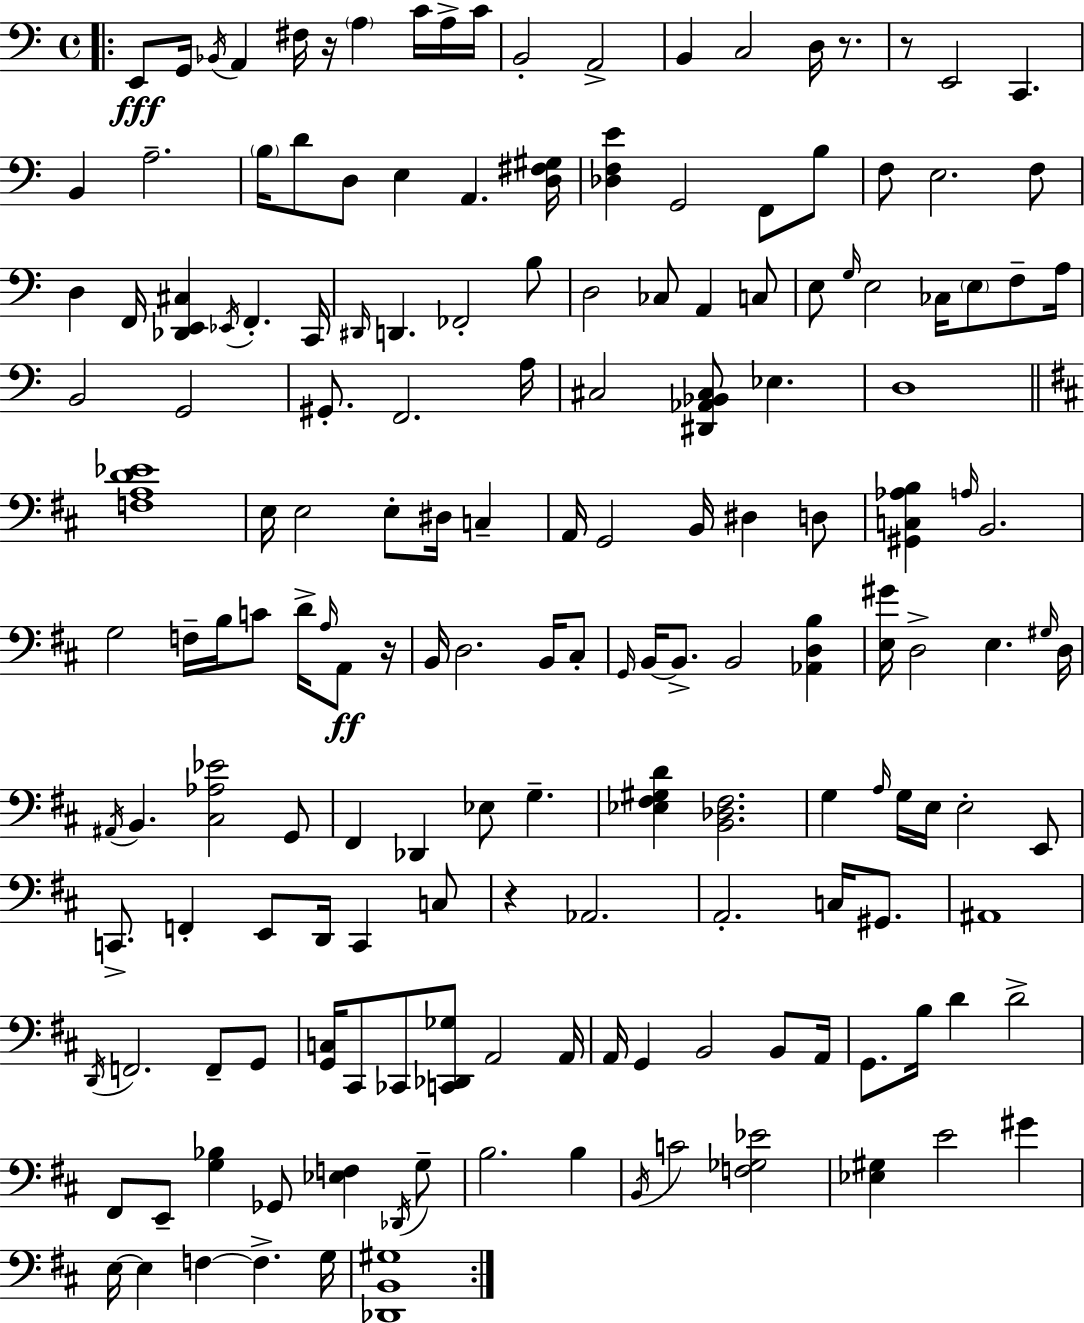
{
  \clef bass
  \time 4/4
  \defaultTimeSignature
  \key c \major
  \repeat volta 2 { \bar ".|:" e,8\fff g,16 \acciaccatura { bes,16 } a,4 fis16 r16 \parenthesize a4 c'16 a16-> c'16 | b,2-. a,2-> | b,4 c2 d16 r8. | r8 e,2 c,4. | \break b,4 a2.-- | \parenthesize b16 d'8 d8 e4 a,4. <d fis gis>16 | <des f e'>4 g,2 f,8 b8 | f8 e2. f8 | \break d4 f,16 <des, e, cis>4 \acciaccatura { ees,16 } f,4.-. c,16 | \grace { dis,16 } d,4. fes,2-. b8 | d2 ces8 a,4 c8 | e8 \grace { g16 } e2 ces16 \parenthesize e8 f8-- a16 | \break b,2 g,2 | gis,8.-. f,2. a16 | cis2 <dis, aes, bes, cis>8 ees4. | d1 | \break \bar "||" \break \key d \major <f a d' ees'>1 | e16 e2 e8-. dis16 c4-- | a,16 g,2 b,16 dis4 d8 | <gis, c aes b>4 \grace { a16 } b,2. | \break g2 f16-- b16 c'8 d'16-> \grace { a16 } a,8\ff r16 | b,16 d2. b,16 cis8-. | \grace { g,16 } b,16~ b,8.-> b,2 <aes, d b>4 | <e gis'>16 d2-> e4. \grace { gis16 } d16 | \break \acciaccatura { ais,16 } b,4. <cis aes ees'>2 g,8 | fis,4 des,4 ees8 g4.-- | <ees fis gis d'>4 <b, des fis>2. | g4 \grace { a16 } g16 e16 e2-. e,8 | \break c,8.-> f,4-. e,8 d,16 c,4 c8 | r4 aes,2. | a,2.-. c16 gis,8. | ais,1 | \break \acciaccatura { d,16 } f,2. f,8-- g,8 | <g, c>16 cis,8 ces,8 <c, des, ges>8 a,2 a,16 | a,16 g,4 b,2 b,8 a,16 | g,8. b16 d'4 d'2-> | \break fis,8 e,8-- <g bes>4 ges,8 <ees f>4 \acciaccatura { des,16 } g8-- | b2. b4 | \acciaccatura { b,16 } c'2 <f ges ees'>2 | <ees gis>4 e'2 gis'4 | \break e16~ e4 f4~ f4.-> g16 | <des, b, gis>1 | }
}